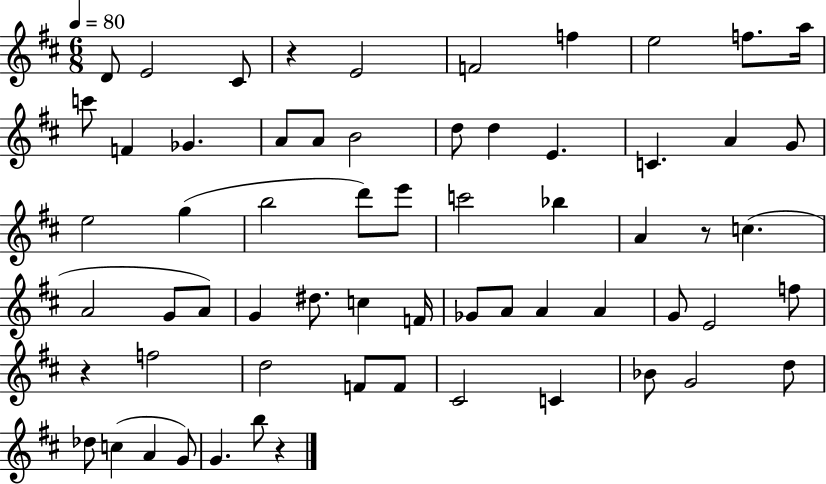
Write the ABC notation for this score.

X:1
T:
M:6/8
L:1/8
Q:1/4=80
K:D
D E4 C | z2 E4 | =F4 =f2 | e4 =f3/2 a/2 |
=c' =F2 _G3 | A A B4 | d d2 E3 | =C3 A2 G |
e4 (g2 | b4 d') e' | =c'4 _b2 | A2 z (=c3 |
A4 G A) | G2 ^d3/2 =c2 =F/2 | _G A A2 A2 | G E4 =f |
z2 =f4 | d4 =F =F | C4 =C2 | _B G4 d |
_d (=c2 A2 G) | G3 b z2 |]